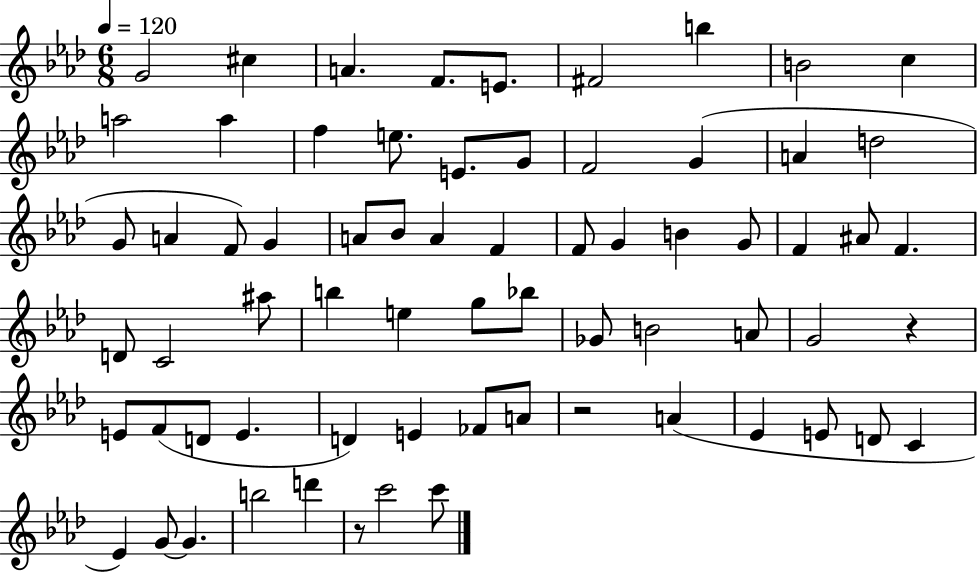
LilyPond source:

{
  \clef treble
  \numericTimeSignature
  \time 6/8
  \key aes \major
  \tempo 4 = 120
  g'2 cis''4 | a'4. f'8. e'8. | fis'2 b''4 | b'2 c''4 | \break a''2 a''4 | f''4 e''8. e'8. g'8 | f'2 g'4( | a'4 d''2 | \break g'8 a'4 f'8) g'4 | a'8 bes'8 a'4 f'4 | f'8 g'4 b'4 g'8 | f'4 ais'8 f'4. | \break d'8 c'2 ais''8 | b''4 e''4 g''8 bes''8 | ges'8 b'2 a'8 | g'2 r4 | \break e'8 f'8( d'8 e'4. | d'4) e'4 fes'8 a'8 | r2 a'4( | ees'4 e'8 d'8 c'4 | \break ees'4) g'8~ g'4. | b''2 d'''4 | r8 c'''2 c'''8 | \bar "|."
}